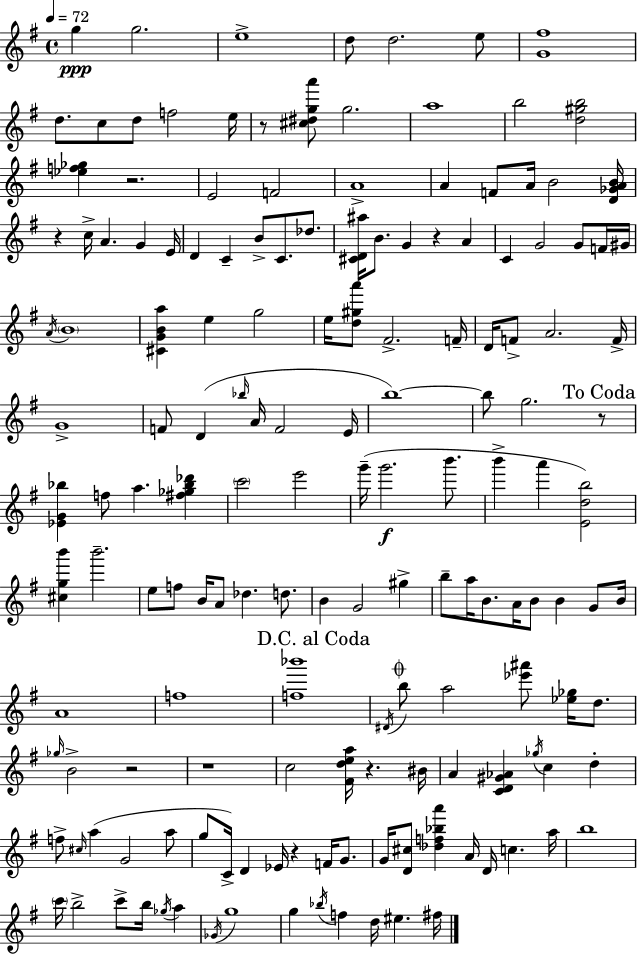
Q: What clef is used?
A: treble